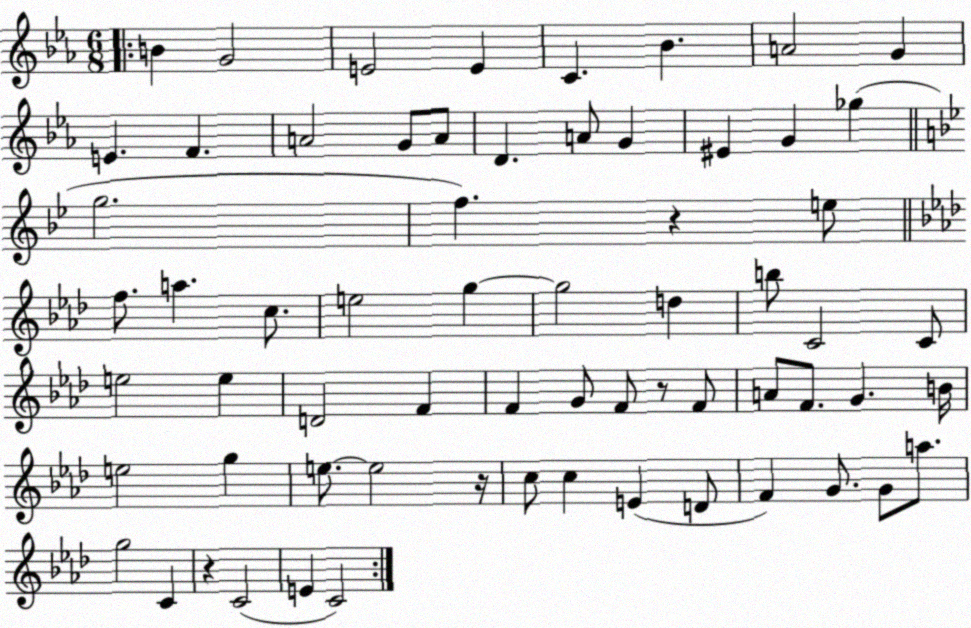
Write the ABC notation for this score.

X:1
T:
M:6/8
L:1/8
K:Eb
|: =B2 G4 | =E4 =E2 | C3 B3 | =A4 G2 |
=E3 F3 | =A4 G =A | D3 =A G2 | ^E2 G2 (_g2 ||
K:Bb
g6 | f3) z2 =e ||
K:Fm
f3/2 =a3 c3/2 | =e4 g2- | g4 =d2 | =b C4 C |
=e4 =e2 | =D4 F2 | F2 G F z F | =A F3/2 G3 =B/2 |
=e4 g2 | =e3/2- =e4 z/2 | c c2 (=E2 =D | F2) G3/2 G =a3/2 |
g4 C2 | z2 (C4 | =E2 C4) :|